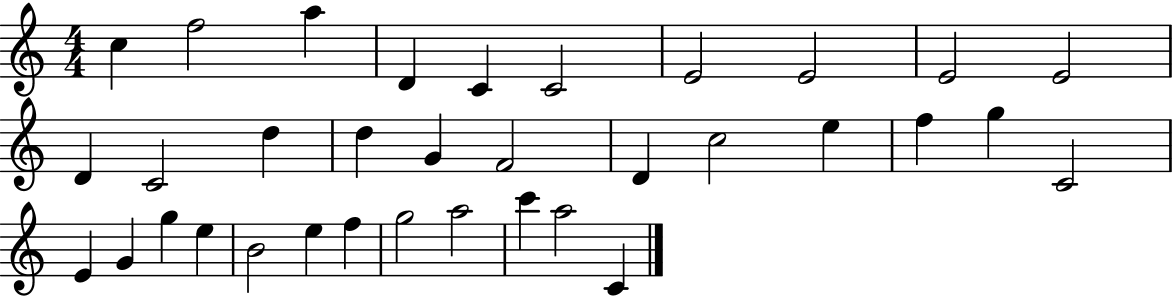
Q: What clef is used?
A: treble